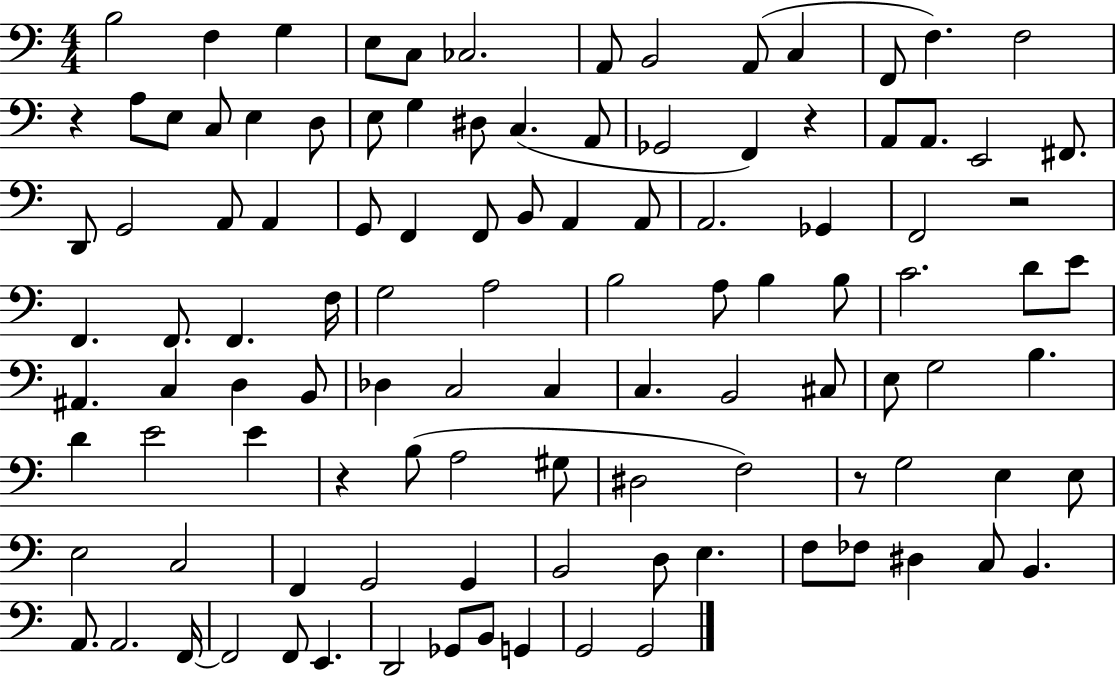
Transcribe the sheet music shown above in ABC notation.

X:1
T:
M:4/4
L:1/8
K:C clef=bass
B,4 F,2 G,2 | E, C, _C,6 | A,, B,,4 (A,, C,2 | F,, F,3) F,4 |
z2 A, E, C, E,2 D, | E, G,2 ^D, (C,3 A,, | _G,,4 F,,2) z2 | A,, A,,3/2 E,,4 ^F,,3/2 |
D,, G,,4 A,, A,,2 | G,, F,,2 F,, B,, A,,2 A,, | A,,6 _G,,2 | F,,4 z4 |
F,,3 F,,3/2 F,,3 F,/2 | G,4 A,4 | B,4 A, B,2 B, | C6 D E |
^A,,3 C,2 D,2 B,, | _D,2 C,4 C,2 | C,3 B,,4 ^C, | E, G,4 B,3 |
D2 E4 E2 | z2 (B, A,4 ^G, | ^D,4 F,4) | z G,4 E,2 E, |
E,4 C,4 | F,,2 G,,4 G,,2 | B,,4 D, E,3 | F, _F, ^D,2 C, B,,3 |
A,,3/2 A,,6 F,,/2- | F,,4 F,, E,,3 | D,,4 _G,, B,, =G,,2 | G,,4 G,,4 |]